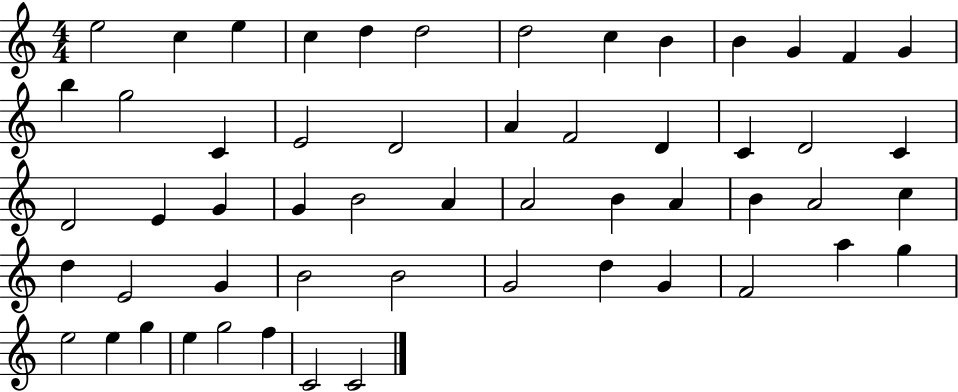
{
  \clef treble
  \numericTimeSignature
  \time 4/4
  \key c \major
  e''2 c''4 e''4 | c''4 d''4 d''2 | d''2 c''4 b'4 | b'4 g'4 f'4 g'4 | \break b''4 g''2 c'4 | e'2 d'2 | a'4 f'2 d'4 | c'4 d'2 c'4 | \break d'2 e'4 g'4 | g'4 b'2 a'4 | a'2 b'4 a'4 | b'4 a'2 c''4 | \break d''4 e'2 g'4 | b'2 b'2 | g'2 d''4 g'4 | f'2 a''4 g''4 | \break e''2 e''4 g''4 | e''4 g''2 f''4 | c'2 c'2 | \bar "|."
}